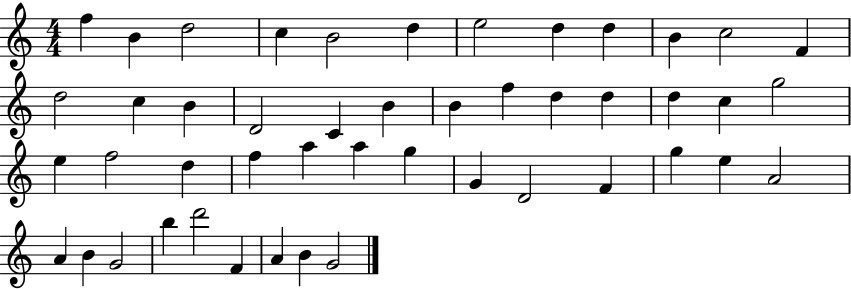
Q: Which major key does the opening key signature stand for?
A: C major